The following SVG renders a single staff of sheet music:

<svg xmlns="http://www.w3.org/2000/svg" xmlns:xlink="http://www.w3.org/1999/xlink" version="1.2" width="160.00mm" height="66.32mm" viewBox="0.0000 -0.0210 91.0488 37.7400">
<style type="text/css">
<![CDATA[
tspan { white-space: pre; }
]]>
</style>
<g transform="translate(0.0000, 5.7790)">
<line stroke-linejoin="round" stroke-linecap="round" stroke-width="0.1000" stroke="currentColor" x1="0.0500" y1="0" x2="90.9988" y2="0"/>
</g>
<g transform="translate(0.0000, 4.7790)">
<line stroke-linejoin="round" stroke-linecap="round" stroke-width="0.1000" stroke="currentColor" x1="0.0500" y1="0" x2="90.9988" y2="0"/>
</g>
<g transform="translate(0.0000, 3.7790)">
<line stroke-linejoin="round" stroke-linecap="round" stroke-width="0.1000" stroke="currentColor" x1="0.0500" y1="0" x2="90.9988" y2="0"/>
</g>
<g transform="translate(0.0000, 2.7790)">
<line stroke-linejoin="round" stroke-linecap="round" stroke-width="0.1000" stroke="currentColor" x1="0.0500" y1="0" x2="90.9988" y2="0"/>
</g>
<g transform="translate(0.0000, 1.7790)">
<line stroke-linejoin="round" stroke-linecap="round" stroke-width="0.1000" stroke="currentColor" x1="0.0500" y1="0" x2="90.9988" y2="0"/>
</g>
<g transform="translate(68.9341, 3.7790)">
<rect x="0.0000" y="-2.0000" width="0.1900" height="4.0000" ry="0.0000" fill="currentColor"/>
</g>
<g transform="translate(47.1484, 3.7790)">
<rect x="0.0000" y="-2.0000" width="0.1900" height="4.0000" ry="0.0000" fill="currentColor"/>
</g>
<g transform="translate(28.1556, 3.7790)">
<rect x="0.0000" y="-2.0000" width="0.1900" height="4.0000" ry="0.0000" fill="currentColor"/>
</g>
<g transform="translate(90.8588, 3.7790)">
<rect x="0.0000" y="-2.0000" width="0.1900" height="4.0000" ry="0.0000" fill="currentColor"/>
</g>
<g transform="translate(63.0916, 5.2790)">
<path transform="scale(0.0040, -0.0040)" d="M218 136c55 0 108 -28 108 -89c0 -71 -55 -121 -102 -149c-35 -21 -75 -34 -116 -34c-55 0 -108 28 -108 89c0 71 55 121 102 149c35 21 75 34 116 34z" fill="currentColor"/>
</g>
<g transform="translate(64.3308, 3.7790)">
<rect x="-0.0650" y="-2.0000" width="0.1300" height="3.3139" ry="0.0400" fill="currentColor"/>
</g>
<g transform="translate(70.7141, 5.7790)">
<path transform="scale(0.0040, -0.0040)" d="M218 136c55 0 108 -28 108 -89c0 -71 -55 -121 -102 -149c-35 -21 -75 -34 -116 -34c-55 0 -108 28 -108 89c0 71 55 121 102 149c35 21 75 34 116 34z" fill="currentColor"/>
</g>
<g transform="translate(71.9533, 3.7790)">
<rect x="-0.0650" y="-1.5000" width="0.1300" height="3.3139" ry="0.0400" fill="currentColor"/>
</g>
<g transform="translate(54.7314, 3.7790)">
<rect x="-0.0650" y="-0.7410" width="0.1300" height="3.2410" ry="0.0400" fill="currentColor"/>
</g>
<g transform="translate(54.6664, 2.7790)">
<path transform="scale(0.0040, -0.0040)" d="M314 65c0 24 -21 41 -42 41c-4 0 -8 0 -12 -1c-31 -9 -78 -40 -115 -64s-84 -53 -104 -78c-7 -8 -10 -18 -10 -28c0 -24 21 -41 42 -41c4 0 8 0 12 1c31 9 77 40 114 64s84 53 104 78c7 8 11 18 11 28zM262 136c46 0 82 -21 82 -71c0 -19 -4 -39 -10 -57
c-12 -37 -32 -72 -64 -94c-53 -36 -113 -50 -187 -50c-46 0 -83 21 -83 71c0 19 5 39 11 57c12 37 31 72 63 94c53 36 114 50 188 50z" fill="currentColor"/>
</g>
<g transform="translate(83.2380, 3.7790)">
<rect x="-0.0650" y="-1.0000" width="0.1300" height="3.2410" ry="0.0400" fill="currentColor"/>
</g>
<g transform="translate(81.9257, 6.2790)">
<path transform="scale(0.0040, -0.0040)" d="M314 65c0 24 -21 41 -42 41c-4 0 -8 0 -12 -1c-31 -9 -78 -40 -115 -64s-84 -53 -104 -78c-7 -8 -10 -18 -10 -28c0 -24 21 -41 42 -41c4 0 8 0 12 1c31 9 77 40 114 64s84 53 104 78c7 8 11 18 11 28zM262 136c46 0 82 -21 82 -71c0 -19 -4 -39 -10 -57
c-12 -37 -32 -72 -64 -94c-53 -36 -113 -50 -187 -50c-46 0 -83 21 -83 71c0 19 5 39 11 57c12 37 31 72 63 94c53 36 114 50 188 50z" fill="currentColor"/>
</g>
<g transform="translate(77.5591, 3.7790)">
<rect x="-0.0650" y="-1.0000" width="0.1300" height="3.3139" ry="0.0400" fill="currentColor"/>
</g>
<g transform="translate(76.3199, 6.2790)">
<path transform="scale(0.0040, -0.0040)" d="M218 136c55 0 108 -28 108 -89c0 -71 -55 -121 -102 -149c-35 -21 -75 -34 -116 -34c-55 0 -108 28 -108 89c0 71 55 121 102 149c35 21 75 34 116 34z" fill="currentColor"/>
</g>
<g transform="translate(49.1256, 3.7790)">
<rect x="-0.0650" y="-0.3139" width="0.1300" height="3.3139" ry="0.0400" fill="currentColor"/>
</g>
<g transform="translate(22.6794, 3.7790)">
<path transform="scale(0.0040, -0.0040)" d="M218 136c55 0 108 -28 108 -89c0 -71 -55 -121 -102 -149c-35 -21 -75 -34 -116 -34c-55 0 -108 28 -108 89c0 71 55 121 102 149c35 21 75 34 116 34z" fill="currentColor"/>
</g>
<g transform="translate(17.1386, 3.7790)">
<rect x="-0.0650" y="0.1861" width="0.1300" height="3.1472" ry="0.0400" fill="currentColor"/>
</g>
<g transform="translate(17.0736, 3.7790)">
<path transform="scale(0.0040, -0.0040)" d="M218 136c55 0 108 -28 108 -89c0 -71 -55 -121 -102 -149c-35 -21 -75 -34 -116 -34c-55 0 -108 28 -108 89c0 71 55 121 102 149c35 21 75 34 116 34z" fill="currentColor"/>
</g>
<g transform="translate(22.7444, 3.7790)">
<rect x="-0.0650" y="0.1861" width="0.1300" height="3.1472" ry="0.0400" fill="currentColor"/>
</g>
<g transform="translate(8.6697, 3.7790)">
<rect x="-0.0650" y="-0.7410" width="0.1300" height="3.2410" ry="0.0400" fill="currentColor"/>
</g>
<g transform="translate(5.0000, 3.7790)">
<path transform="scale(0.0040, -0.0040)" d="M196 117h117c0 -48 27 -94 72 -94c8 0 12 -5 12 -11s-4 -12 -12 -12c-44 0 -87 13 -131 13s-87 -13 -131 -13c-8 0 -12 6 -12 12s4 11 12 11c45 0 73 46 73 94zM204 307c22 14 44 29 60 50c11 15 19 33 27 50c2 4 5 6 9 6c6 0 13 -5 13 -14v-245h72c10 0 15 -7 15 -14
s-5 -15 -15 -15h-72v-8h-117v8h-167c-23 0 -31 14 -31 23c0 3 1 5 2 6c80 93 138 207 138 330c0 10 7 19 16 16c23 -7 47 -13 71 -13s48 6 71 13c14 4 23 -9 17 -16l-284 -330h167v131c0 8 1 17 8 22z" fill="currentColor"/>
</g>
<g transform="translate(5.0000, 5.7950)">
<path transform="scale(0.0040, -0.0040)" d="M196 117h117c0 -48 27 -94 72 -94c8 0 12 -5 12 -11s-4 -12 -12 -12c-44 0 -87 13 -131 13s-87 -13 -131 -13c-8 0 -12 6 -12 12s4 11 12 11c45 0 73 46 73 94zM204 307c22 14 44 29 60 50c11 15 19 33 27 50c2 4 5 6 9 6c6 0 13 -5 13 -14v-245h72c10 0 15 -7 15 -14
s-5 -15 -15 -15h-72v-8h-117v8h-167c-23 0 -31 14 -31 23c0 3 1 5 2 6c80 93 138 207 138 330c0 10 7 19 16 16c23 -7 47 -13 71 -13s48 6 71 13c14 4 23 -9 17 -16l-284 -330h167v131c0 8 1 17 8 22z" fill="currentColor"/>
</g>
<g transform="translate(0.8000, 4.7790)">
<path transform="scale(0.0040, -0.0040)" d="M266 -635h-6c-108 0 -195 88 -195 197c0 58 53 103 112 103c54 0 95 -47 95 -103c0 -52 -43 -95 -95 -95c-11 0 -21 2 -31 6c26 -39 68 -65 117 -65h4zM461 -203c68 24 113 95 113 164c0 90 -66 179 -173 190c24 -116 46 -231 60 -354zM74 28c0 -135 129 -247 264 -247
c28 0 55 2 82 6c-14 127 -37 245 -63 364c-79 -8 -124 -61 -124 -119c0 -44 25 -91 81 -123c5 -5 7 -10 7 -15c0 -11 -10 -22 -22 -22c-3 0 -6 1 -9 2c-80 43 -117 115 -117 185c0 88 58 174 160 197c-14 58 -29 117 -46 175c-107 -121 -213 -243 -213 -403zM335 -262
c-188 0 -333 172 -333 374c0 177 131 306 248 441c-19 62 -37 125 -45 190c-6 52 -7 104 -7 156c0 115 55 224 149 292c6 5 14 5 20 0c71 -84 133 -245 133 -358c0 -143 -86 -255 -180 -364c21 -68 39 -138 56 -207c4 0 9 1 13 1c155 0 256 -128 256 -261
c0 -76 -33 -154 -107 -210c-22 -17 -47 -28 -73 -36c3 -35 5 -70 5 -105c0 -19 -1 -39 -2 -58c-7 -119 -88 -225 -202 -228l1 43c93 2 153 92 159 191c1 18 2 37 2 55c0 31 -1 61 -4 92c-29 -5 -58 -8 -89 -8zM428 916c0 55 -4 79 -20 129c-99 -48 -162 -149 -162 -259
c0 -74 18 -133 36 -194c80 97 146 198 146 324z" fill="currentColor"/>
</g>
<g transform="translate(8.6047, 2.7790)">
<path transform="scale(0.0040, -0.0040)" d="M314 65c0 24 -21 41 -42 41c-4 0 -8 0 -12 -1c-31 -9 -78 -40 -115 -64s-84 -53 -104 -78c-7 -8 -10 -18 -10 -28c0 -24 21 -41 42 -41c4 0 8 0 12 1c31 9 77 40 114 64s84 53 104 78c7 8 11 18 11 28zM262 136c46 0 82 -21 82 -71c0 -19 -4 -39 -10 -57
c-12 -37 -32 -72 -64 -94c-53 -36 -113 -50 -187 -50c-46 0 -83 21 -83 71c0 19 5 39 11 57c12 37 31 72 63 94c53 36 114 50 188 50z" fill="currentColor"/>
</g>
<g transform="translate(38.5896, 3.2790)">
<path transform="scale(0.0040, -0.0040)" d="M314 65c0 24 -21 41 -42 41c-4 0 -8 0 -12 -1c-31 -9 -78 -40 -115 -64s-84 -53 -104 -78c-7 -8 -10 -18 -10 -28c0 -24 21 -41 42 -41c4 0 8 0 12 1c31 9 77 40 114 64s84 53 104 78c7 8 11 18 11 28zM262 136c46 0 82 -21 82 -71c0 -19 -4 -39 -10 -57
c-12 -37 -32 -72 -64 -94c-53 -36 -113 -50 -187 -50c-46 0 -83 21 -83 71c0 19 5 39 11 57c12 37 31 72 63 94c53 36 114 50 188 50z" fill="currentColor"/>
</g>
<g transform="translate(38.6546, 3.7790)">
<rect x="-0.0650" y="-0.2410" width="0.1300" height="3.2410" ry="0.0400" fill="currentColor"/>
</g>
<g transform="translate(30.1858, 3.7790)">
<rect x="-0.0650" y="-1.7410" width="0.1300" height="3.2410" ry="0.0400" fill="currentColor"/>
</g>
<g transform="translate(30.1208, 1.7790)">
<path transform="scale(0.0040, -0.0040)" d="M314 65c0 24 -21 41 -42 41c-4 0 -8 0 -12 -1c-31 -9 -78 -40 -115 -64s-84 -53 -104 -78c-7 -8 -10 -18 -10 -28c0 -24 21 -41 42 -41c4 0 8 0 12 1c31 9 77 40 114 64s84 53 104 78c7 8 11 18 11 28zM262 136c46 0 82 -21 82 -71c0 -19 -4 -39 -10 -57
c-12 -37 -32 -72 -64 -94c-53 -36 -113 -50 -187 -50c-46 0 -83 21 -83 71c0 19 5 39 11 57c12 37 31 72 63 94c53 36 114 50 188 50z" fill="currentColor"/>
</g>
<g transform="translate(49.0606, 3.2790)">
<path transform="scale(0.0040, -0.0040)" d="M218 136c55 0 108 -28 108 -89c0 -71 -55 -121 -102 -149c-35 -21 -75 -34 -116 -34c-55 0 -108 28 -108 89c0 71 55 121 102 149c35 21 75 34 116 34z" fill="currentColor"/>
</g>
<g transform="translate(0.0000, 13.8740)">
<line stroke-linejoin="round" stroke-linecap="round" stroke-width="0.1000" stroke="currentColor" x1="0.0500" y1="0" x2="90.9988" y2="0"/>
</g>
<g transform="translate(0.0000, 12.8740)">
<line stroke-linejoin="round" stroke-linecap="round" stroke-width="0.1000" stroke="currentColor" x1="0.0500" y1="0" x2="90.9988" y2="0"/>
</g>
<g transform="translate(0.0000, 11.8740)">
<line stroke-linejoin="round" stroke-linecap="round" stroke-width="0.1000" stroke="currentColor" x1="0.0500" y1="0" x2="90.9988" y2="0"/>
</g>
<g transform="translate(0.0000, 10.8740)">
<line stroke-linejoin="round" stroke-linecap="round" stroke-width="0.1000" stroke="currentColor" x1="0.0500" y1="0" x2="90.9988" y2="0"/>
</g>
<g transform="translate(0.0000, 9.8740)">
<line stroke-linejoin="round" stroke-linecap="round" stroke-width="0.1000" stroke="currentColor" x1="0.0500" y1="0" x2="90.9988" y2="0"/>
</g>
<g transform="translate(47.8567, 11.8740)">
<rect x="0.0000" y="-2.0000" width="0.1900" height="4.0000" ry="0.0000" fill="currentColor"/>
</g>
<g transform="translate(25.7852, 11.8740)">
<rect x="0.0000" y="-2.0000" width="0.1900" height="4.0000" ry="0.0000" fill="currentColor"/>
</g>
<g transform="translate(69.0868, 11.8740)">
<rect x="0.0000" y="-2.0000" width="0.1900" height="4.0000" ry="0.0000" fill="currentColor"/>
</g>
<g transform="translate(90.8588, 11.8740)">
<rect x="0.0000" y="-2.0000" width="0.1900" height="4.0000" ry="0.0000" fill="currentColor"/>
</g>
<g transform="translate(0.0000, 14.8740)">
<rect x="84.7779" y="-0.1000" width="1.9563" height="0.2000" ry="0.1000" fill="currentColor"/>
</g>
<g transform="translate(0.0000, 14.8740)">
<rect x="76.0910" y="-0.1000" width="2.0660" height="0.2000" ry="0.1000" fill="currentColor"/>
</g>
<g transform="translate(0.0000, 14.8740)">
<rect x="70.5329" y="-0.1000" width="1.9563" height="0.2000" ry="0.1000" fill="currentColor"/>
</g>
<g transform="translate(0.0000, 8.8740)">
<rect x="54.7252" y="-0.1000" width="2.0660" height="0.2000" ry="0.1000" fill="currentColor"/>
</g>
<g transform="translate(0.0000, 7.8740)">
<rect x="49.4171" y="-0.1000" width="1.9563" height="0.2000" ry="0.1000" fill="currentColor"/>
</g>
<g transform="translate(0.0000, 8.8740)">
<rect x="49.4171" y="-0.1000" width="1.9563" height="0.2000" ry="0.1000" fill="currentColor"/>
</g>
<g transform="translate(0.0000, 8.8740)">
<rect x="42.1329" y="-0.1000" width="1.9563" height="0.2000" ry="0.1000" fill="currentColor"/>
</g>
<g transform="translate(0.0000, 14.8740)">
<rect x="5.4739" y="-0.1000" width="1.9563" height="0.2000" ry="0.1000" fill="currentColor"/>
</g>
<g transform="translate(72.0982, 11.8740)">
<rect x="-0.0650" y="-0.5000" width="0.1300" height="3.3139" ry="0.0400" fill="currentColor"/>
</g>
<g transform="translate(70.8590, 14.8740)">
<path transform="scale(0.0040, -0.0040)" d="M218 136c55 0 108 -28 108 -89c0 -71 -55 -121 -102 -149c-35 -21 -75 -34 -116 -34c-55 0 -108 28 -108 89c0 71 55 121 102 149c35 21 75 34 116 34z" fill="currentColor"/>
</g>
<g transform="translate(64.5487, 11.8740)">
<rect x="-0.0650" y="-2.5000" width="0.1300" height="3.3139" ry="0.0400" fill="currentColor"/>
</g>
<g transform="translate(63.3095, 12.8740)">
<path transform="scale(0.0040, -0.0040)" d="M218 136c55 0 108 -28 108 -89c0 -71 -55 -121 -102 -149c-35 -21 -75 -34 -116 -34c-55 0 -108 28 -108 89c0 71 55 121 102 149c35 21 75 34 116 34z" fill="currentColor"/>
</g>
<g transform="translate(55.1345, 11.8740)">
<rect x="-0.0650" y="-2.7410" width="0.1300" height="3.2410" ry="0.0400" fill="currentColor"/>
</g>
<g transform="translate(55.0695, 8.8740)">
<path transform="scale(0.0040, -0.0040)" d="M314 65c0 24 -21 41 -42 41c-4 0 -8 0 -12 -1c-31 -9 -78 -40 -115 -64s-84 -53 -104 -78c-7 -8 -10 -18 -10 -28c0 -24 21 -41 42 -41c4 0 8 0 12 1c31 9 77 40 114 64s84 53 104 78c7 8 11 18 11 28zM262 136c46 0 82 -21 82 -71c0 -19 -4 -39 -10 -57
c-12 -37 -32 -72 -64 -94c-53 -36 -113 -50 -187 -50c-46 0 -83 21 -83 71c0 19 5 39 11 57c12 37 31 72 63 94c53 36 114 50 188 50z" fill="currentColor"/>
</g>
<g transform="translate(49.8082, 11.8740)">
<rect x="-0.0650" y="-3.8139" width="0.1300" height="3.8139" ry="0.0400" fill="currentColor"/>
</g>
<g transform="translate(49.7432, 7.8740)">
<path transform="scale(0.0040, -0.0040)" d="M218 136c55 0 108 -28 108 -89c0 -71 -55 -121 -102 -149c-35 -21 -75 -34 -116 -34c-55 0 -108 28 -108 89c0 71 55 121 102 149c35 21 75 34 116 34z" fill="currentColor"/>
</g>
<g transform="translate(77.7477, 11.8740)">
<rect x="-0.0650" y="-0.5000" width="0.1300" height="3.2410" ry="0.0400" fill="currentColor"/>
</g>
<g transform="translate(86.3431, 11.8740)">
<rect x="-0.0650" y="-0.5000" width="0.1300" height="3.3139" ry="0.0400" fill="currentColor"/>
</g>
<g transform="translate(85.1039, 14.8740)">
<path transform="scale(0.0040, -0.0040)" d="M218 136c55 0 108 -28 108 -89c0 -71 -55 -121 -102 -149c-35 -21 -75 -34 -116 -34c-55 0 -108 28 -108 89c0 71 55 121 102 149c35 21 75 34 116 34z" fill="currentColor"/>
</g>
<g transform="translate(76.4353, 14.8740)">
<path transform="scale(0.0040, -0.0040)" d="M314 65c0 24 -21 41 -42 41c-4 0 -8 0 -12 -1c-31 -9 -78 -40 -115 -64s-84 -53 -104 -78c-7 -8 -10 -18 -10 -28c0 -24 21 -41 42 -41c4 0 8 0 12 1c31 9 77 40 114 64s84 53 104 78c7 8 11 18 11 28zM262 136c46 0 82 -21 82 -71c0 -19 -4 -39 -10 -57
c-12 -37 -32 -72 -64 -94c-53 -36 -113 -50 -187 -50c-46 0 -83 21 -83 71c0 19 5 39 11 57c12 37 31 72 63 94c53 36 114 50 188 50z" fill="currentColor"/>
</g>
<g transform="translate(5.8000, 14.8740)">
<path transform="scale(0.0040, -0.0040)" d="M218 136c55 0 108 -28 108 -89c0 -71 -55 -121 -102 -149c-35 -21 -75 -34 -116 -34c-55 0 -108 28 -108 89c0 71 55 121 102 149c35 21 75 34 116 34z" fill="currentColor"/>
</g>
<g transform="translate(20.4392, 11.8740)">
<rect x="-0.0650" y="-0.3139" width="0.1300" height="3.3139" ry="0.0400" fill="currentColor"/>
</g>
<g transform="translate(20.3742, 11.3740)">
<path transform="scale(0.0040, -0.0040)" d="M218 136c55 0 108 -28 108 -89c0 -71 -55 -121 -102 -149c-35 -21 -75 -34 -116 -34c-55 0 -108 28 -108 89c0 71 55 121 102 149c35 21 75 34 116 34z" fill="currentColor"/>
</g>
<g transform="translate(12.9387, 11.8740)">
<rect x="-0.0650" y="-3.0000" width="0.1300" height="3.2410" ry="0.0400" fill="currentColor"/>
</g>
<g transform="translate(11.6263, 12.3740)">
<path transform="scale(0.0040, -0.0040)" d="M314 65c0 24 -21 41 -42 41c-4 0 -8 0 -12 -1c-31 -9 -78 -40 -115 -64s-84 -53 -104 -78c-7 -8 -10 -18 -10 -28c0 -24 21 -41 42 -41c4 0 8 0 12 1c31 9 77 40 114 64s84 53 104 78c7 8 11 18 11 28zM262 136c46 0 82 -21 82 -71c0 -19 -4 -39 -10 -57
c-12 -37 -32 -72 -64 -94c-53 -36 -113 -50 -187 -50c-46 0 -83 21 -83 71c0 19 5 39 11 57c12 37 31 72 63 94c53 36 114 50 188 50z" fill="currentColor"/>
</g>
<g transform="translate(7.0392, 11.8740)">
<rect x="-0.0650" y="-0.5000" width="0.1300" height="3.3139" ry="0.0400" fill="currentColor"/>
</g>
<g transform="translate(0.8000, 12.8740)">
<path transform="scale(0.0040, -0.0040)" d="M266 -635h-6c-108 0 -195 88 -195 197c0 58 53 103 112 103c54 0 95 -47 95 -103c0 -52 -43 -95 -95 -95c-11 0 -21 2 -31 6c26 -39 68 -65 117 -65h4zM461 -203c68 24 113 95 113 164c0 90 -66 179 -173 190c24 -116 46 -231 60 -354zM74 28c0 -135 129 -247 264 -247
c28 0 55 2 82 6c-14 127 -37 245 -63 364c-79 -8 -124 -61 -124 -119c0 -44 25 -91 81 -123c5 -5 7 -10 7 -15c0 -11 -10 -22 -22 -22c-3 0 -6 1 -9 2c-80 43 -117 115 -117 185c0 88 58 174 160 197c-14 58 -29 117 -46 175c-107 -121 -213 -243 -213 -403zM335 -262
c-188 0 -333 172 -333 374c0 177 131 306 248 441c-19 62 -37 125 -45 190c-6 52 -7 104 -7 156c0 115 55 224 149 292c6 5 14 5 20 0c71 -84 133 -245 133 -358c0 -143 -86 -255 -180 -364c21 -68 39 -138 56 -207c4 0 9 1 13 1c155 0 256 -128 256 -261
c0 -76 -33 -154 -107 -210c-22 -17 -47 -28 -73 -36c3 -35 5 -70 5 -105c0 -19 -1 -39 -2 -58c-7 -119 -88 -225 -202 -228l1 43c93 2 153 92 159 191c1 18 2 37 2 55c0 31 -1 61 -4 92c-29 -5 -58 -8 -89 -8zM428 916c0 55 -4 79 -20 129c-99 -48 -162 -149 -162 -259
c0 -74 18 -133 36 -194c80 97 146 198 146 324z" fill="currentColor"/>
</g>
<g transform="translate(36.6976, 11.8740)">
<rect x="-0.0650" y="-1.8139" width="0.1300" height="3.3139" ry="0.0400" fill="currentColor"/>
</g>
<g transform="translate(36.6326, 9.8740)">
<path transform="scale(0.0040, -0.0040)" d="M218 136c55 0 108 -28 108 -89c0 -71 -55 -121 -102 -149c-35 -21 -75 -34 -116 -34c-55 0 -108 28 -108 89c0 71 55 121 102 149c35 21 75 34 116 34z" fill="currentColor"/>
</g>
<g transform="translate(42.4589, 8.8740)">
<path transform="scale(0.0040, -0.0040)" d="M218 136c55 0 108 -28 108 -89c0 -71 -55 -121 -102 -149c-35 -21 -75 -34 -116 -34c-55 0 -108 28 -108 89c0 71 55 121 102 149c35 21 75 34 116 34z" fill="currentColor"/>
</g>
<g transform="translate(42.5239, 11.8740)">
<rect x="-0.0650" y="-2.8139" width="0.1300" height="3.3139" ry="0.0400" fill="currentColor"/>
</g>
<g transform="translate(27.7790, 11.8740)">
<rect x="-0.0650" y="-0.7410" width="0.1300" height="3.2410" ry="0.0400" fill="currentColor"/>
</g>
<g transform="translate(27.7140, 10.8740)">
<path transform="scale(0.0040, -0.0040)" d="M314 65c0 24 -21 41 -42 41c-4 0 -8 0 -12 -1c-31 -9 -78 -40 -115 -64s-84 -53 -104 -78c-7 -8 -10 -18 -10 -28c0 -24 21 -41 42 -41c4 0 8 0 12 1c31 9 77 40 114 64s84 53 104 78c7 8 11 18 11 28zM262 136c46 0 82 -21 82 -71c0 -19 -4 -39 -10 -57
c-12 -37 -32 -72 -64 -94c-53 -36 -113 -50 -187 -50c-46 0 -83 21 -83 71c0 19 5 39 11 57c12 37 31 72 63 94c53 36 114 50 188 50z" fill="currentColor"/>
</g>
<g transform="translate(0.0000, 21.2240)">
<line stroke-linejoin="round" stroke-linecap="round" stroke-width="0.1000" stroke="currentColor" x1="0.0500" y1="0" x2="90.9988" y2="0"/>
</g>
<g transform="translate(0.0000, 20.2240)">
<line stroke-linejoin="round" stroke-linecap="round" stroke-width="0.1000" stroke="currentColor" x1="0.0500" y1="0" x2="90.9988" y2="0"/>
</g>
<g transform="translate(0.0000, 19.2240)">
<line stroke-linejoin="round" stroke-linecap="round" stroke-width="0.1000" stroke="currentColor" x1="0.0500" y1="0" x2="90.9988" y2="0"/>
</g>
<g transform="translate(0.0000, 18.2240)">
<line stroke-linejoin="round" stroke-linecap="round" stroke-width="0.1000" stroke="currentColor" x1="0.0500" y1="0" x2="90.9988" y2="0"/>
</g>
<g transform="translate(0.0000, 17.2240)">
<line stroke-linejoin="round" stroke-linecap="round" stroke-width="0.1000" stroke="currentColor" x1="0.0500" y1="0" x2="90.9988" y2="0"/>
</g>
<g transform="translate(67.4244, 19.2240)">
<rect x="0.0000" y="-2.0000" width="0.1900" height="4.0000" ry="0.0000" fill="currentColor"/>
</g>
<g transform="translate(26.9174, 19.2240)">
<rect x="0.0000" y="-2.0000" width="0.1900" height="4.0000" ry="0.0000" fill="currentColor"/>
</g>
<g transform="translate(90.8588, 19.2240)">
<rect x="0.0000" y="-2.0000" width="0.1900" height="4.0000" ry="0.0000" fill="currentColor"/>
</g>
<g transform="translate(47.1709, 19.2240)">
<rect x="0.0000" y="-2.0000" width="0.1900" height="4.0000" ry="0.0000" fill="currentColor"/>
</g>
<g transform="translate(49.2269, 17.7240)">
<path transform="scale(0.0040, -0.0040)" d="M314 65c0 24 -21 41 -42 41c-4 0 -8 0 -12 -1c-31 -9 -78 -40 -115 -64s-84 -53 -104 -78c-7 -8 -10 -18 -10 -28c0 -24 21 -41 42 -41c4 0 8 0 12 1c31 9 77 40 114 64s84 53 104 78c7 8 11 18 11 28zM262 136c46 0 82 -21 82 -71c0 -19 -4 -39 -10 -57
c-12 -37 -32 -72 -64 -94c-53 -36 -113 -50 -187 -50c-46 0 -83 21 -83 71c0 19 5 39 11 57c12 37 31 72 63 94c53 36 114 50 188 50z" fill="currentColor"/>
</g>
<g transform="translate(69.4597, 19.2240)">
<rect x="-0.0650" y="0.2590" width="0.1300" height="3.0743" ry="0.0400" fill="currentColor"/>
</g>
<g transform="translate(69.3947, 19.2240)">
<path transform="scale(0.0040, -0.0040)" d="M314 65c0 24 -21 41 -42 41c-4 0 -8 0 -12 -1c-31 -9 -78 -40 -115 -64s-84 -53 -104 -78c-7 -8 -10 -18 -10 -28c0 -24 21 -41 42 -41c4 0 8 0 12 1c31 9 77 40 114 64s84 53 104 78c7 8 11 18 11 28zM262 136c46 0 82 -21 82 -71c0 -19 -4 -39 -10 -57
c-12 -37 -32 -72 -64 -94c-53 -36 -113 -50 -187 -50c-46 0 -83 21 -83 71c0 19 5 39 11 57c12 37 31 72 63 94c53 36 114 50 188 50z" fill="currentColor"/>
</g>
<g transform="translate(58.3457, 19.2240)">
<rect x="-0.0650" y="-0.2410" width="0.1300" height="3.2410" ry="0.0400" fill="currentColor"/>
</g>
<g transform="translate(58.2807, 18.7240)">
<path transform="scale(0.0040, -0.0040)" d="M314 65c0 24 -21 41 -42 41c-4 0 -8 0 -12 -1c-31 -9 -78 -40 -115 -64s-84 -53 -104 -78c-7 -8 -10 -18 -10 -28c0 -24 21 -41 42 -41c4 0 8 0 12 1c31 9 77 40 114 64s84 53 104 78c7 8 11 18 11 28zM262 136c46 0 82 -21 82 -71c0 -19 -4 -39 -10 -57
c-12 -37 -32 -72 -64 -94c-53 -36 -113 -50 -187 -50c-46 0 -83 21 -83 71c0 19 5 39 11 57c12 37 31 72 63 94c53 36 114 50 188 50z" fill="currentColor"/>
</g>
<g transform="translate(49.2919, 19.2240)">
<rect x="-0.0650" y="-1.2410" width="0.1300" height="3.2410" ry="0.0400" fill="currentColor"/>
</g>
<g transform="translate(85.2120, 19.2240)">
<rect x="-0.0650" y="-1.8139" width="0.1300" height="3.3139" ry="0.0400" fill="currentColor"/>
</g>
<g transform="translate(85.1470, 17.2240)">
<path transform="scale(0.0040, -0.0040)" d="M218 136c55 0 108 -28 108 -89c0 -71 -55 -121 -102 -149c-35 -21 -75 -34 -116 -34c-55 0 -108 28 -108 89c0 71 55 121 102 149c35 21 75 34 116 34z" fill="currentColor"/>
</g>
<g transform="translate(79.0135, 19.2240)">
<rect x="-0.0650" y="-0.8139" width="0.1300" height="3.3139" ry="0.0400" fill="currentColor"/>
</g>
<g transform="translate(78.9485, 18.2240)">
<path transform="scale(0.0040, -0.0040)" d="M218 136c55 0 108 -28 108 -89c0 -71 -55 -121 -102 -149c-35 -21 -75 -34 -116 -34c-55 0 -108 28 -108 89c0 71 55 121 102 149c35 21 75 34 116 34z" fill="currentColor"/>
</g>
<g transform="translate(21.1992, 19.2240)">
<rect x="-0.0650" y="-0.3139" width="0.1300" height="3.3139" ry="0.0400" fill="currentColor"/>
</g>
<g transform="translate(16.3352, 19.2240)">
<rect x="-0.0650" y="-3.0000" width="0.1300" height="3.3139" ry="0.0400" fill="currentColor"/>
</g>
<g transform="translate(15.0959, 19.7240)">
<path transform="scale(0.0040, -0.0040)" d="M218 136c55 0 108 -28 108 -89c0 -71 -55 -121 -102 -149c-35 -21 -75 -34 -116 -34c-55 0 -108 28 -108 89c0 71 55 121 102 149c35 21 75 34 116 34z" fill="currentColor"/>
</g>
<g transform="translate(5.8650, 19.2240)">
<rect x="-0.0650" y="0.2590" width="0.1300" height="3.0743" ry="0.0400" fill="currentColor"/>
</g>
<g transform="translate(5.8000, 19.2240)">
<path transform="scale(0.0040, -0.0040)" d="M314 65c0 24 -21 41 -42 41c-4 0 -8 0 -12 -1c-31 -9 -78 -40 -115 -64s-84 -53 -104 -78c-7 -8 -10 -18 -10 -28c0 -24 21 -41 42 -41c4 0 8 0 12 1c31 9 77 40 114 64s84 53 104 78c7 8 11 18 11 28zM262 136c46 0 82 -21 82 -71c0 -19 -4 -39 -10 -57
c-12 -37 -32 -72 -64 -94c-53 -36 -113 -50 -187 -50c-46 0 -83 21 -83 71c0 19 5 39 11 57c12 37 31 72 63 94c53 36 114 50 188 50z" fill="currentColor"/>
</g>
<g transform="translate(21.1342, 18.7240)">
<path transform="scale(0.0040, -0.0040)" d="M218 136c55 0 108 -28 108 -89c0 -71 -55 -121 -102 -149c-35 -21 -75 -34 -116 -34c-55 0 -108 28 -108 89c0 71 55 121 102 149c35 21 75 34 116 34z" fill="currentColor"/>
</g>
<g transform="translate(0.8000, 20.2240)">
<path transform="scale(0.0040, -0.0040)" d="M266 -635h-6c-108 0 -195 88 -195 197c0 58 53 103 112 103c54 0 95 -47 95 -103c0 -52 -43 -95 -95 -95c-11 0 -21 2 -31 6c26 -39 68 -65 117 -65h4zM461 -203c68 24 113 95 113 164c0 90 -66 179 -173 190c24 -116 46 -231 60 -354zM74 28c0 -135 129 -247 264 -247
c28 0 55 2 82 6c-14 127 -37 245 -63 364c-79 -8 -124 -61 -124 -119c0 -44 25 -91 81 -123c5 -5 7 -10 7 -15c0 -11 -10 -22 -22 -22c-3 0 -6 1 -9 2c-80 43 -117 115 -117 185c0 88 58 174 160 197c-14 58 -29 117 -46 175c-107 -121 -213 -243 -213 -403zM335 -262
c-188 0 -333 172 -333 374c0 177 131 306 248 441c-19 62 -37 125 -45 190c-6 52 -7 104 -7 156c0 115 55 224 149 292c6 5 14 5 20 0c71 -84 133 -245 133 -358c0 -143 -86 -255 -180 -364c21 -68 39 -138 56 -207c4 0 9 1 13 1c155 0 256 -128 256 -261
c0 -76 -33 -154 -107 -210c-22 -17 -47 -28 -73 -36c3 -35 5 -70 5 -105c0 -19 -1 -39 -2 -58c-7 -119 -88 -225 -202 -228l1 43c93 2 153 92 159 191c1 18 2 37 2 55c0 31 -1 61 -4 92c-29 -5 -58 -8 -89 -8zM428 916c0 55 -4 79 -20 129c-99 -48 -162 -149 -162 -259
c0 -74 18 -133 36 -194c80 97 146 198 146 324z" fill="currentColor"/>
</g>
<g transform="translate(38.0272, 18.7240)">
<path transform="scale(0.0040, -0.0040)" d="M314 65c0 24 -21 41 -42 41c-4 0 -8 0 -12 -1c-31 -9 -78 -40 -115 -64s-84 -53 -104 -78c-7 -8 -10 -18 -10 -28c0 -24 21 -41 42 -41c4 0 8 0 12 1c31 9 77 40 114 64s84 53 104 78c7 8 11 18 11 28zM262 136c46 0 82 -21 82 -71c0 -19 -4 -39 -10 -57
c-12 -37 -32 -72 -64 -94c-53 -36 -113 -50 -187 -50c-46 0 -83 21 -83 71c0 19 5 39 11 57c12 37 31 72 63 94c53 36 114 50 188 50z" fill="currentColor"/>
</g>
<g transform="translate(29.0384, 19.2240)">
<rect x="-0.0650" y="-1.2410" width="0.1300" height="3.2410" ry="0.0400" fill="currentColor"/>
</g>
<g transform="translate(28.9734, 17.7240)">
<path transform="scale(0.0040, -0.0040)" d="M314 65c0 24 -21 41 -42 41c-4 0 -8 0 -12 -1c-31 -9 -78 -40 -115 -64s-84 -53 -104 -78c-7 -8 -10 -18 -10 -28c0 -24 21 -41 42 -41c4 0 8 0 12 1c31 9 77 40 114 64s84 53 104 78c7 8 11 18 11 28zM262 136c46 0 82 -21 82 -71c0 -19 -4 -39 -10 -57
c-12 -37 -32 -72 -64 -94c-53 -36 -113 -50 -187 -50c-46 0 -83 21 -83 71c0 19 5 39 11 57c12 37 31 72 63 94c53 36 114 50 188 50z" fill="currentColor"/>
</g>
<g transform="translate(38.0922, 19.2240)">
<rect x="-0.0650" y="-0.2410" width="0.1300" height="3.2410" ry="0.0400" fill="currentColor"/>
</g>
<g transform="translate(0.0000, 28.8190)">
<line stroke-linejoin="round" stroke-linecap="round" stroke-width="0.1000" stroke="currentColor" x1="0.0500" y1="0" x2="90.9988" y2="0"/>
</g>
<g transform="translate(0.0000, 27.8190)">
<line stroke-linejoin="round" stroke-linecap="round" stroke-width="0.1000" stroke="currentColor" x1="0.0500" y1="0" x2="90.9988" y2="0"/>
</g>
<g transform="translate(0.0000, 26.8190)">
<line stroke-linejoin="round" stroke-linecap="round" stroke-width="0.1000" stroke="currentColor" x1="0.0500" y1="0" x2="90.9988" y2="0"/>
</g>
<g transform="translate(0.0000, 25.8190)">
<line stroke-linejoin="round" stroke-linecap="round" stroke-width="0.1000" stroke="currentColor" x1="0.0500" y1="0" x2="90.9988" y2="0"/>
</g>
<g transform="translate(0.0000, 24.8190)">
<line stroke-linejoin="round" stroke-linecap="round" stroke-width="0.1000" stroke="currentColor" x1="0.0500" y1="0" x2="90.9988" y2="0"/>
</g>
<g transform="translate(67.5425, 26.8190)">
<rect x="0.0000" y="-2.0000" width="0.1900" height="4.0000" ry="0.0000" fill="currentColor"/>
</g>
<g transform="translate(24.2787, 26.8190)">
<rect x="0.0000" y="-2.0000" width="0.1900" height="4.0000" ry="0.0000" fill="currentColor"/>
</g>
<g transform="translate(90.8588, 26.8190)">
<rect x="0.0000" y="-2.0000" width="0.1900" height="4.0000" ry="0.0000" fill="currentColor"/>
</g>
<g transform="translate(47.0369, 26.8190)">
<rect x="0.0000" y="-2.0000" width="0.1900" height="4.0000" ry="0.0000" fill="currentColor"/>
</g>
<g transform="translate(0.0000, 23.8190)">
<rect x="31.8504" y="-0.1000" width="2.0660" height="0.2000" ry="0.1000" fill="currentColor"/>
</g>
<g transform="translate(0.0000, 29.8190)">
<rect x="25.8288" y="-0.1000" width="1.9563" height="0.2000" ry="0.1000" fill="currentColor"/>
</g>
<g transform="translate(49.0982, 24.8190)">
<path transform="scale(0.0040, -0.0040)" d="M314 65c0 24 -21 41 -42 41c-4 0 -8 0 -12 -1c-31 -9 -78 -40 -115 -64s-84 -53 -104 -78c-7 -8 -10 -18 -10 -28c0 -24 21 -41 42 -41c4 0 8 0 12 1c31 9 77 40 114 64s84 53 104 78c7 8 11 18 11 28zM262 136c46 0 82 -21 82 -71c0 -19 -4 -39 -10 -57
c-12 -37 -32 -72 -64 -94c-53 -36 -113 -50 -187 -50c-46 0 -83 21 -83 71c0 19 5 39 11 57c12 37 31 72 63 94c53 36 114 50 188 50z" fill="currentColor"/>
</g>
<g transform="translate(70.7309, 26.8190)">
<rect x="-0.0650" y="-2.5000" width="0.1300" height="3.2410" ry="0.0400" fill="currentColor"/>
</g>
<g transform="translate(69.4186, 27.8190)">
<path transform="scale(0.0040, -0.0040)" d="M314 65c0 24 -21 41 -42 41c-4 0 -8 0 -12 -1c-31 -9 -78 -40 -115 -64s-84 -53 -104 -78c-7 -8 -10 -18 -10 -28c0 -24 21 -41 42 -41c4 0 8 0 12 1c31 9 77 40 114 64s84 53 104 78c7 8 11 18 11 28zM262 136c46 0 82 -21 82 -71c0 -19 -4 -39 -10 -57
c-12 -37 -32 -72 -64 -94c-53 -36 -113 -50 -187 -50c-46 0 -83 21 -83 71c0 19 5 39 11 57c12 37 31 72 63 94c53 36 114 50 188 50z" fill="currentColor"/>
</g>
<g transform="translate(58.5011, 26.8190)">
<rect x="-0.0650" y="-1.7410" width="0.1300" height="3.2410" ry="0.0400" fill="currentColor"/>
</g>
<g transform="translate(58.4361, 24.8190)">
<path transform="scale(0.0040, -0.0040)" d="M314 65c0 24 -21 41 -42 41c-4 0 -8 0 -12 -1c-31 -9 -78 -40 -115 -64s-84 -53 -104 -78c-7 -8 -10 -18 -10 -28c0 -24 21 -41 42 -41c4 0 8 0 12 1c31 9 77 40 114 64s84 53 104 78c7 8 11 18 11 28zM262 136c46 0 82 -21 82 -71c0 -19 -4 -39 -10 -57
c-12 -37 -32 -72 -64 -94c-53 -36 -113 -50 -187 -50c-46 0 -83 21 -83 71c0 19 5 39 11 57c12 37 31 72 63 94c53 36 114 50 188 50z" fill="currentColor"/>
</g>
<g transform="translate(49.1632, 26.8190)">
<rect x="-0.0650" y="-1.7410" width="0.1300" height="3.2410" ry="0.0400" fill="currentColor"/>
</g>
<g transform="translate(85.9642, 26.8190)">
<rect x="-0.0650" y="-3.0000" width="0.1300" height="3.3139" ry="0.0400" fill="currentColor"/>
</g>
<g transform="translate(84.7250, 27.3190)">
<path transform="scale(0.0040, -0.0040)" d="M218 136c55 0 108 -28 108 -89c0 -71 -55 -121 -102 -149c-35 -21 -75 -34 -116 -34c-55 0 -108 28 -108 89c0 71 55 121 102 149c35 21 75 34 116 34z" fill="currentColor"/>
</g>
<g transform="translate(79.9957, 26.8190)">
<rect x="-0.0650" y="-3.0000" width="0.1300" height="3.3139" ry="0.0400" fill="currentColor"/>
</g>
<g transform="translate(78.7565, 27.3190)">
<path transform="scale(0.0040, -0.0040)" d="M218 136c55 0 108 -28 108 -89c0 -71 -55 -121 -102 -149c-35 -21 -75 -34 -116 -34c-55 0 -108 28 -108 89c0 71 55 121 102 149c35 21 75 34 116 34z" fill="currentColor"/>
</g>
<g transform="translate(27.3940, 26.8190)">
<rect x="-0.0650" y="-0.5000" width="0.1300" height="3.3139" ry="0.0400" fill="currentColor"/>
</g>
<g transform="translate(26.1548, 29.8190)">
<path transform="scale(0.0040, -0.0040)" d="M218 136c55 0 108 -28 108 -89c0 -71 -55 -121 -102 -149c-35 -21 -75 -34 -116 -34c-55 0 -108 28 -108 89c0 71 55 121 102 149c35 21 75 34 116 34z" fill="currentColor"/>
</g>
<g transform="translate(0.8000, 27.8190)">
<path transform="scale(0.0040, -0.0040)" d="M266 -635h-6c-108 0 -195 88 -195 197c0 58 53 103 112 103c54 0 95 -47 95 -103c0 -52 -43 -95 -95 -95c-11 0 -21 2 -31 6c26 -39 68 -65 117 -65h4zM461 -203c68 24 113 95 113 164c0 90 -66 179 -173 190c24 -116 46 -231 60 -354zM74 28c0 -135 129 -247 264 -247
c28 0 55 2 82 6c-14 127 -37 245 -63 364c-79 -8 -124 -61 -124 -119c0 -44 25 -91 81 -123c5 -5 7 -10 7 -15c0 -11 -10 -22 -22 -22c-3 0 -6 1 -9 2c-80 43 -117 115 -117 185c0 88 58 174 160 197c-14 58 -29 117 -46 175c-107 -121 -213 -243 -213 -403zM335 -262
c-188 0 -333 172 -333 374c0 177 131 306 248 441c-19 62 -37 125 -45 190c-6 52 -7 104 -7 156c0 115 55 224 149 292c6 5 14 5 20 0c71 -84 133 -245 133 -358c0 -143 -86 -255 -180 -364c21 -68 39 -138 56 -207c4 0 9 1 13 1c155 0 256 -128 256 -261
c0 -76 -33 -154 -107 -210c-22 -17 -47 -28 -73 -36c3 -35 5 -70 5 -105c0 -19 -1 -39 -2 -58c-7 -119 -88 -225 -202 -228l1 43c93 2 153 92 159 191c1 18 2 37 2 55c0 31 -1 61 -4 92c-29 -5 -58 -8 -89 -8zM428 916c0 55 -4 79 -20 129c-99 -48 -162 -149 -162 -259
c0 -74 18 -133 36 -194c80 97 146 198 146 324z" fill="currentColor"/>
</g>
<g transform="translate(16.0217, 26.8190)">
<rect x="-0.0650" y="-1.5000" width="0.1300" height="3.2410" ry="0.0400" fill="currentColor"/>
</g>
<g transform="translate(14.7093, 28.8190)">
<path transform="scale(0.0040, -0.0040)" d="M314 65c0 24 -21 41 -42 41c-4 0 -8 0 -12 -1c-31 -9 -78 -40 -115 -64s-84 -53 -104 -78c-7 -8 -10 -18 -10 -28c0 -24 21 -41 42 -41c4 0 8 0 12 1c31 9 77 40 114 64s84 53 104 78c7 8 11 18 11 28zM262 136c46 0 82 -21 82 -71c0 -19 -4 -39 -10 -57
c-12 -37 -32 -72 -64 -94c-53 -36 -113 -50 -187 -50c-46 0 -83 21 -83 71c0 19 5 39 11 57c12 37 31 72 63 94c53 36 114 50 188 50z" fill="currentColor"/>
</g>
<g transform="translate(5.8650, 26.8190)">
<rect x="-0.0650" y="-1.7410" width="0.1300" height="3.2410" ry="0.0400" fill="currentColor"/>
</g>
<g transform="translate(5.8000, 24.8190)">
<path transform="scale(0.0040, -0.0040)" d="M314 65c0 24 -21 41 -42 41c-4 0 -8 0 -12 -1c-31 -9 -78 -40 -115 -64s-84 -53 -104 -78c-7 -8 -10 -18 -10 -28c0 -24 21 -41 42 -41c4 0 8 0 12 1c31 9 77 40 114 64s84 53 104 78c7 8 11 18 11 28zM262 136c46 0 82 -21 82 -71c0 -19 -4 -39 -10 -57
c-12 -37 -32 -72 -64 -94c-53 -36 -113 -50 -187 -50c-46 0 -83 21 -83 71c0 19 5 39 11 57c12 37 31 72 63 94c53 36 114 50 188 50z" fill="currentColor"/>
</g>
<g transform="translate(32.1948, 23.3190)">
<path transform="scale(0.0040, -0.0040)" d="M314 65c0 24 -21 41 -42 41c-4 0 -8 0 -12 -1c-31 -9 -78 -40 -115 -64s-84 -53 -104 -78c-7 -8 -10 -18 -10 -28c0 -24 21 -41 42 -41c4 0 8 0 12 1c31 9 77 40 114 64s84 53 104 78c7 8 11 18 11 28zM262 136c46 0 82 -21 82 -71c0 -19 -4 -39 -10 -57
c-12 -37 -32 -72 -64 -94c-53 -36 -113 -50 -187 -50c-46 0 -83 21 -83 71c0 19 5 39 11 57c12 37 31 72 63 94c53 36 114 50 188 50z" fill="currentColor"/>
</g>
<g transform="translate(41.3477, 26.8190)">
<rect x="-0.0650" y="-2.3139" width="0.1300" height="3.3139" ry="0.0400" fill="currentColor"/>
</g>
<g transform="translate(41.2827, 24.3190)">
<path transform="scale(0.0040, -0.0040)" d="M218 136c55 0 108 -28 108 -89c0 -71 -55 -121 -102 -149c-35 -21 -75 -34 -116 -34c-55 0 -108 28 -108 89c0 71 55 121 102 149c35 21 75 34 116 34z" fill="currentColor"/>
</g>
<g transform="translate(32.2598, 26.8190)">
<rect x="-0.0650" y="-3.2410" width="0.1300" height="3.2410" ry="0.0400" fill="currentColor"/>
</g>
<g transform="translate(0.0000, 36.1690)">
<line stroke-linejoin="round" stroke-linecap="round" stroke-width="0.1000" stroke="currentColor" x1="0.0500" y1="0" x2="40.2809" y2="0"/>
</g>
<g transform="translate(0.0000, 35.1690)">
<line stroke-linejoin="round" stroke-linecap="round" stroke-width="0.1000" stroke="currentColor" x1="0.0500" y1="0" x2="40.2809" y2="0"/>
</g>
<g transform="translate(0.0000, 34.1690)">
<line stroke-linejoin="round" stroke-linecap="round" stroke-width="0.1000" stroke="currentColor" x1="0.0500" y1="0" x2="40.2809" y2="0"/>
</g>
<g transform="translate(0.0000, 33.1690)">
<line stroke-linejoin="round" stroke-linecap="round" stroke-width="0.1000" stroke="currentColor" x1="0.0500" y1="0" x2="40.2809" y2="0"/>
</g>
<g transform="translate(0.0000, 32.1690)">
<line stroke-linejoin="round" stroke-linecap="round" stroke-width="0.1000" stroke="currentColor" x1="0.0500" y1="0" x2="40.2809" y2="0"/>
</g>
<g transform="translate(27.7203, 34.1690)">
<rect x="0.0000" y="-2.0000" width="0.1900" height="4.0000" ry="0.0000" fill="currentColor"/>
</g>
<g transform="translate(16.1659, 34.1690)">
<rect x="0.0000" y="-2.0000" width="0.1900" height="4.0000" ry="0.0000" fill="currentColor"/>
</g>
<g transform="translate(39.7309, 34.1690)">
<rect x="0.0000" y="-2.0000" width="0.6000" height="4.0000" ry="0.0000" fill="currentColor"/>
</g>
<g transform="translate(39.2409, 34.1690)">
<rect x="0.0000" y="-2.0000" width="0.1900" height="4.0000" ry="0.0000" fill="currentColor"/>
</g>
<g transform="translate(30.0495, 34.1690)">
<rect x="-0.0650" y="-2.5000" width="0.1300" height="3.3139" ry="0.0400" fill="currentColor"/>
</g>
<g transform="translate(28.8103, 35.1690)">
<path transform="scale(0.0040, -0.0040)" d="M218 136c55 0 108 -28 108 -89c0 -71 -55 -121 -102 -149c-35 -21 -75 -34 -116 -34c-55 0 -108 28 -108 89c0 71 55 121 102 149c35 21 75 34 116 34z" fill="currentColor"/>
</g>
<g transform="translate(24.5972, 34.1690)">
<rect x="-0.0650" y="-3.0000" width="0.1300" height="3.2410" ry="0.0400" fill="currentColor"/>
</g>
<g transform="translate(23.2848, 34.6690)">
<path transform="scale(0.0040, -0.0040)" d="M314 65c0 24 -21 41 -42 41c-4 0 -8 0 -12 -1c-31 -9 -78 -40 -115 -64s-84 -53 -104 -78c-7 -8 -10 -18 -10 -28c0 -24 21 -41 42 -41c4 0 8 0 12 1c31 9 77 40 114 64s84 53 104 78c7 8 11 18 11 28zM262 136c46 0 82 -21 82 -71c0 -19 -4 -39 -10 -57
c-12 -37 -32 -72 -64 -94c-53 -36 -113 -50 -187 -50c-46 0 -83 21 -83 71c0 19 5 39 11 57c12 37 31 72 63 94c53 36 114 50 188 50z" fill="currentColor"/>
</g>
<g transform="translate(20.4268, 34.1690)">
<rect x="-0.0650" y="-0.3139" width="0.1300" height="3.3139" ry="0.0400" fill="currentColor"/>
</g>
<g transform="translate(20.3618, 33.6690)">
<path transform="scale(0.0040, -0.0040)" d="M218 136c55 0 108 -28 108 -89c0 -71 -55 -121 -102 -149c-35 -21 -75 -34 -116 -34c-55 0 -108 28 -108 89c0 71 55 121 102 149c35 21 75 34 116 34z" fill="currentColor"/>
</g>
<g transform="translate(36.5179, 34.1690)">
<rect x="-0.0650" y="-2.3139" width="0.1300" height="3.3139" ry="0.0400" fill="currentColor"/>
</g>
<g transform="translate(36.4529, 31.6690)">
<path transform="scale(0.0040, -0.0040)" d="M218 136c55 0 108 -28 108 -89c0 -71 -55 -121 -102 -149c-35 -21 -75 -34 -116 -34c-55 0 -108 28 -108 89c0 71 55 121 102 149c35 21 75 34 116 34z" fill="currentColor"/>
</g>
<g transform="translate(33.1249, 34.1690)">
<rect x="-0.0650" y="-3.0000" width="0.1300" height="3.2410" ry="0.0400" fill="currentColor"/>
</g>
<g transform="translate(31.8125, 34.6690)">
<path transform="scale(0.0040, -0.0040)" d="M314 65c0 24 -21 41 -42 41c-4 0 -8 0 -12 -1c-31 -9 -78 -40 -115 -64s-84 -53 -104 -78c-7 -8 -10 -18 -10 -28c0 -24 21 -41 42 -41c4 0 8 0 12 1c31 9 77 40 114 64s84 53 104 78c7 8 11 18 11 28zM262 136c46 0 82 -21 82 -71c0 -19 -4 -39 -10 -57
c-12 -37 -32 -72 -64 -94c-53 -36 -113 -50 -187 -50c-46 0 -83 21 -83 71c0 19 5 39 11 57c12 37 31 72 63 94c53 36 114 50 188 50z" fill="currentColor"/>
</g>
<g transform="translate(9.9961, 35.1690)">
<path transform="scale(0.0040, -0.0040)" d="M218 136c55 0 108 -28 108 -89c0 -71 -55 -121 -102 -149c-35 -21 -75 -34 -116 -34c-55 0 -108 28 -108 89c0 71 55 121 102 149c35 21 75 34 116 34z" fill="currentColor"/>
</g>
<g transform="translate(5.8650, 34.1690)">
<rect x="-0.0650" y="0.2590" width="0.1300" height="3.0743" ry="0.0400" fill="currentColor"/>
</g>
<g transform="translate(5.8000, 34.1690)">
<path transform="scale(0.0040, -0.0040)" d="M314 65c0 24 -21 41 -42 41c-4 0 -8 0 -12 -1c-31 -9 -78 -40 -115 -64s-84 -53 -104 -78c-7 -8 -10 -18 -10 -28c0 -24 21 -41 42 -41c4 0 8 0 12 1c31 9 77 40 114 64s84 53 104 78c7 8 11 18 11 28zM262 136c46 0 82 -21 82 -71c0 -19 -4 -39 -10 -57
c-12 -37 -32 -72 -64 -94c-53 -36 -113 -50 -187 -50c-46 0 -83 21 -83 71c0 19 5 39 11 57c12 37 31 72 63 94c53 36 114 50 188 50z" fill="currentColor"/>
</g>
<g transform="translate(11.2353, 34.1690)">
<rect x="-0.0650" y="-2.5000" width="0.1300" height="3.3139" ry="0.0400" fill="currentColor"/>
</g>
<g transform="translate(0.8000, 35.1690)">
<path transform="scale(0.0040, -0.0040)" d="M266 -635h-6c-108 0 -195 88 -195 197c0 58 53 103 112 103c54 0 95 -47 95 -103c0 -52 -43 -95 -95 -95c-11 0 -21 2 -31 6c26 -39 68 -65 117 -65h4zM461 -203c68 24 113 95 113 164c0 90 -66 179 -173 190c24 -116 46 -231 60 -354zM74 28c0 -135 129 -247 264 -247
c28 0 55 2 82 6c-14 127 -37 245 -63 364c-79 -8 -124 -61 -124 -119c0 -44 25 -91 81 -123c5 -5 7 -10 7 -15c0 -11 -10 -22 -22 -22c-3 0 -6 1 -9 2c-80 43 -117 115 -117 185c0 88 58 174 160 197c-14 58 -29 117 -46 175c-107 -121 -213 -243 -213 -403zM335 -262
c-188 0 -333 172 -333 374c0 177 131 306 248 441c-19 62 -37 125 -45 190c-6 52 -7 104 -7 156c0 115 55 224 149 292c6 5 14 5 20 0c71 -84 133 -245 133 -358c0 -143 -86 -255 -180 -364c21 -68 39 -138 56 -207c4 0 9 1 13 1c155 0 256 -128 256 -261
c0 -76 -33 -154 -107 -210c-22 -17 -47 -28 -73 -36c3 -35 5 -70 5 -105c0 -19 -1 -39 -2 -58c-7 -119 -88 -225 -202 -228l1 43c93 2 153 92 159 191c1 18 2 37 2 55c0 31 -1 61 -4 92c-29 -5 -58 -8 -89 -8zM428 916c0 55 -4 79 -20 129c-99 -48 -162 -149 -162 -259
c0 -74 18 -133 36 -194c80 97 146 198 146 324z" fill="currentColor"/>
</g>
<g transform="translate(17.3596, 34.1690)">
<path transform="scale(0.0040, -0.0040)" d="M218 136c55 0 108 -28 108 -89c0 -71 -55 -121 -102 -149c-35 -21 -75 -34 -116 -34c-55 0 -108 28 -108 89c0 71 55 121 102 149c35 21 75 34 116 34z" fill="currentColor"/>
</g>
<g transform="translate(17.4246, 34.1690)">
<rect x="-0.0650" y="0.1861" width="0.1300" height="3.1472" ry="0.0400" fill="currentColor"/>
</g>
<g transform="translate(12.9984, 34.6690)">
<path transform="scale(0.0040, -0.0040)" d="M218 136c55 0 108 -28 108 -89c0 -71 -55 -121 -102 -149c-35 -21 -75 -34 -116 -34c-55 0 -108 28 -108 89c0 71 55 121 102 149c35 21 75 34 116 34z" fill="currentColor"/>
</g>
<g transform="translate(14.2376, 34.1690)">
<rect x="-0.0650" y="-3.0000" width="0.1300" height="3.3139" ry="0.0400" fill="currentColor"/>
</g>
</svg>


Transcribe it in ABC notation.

X:1
T:
M:4/4
L:1/8
K:C
d4 B2 B2 | f4 c4 | c2 d4 F2 | E2 D2 D4 |
C2 A4 c2 | d4 f2 a2 | c'2 a4 G2 | C2 C4 C2 |
B4 A2 c2 | e4 c4 | e4 c4 | B4 d2 f2 |
f4 E4 | C2 b4 g2 | f4 f4 | G4 A2 A2 |
B4 G2 A2 | B2 c2 A4 | G2 A4 g2 |]